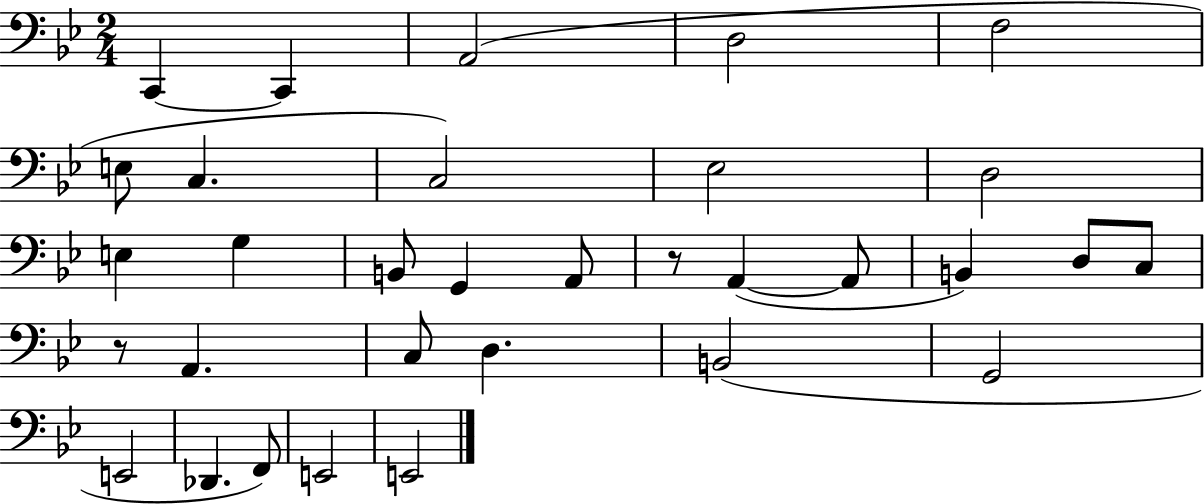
{
  \clef bass
  \numericTimeSignature
  \time 2/4
  \key bes \major
  c,4~ c,4 | a,2( | d2 | f2 | \break e8 c4. | c2) | ees2 | d2 | \break e4 g4 | b,8 g,4 a,8 | r8 a,4~( a,8 | b,4) d8 c8 | \break r8 a,4. | c8 d4. | b,2( | g,2 | \break e,2 | des,4. f,8) | e,2 | e,2 | \break \bar "|."
}